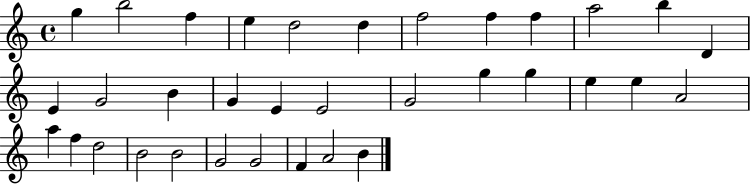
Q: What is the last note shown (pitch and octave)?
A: B4